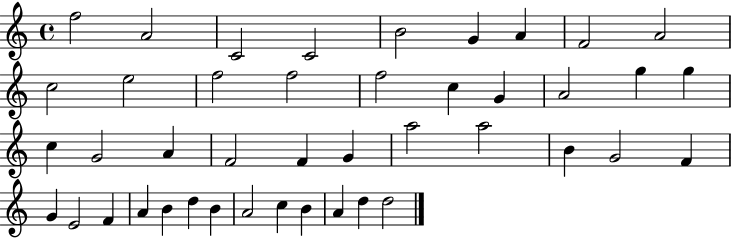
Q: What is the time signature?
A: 4/4